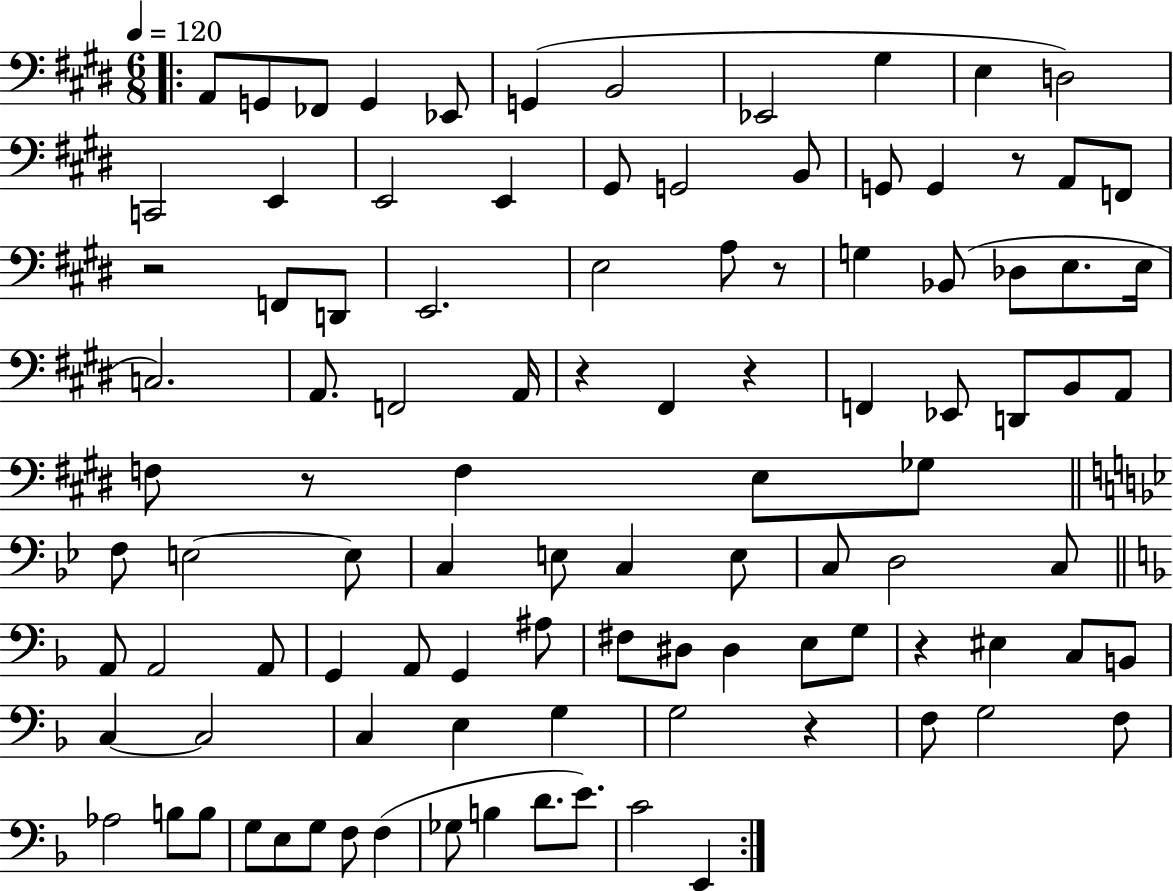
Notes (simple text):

A2/e G2/e Fb2/e G2/q Eb2/e G2/q B2/h Eb2/h G#3/q E3/q D3/h C2/h E2/q E2/h E2/q G#2/e G2/h B2/e G2/e G2/q R/e A2/e F2/e R/h F2/e D2/e E2/h. E3/h A3/e R/e G3/q Bb2/e Db3/e E3/e. E3/s C3/h. A2/e. F2/h A2/s R/q F#2/q R/q F2/q Eb2/e D2/e B2/e A2/e F3/e R/e F3/q E3/e Gb3/e F3/e E3/h E3/e C3/q E3/e C3/q E3/e C3/e D3/h C3/e A2/e A2/h A2/e G2/q A2/e G2/q A#3/e F#3/e D#3/e D#3/q E3/e G3/e R/q E#3/q C3/e B2/e C3/q C3/h C3/q E3/q G3/q G3/h R/q F3/e G3/h F3/e Ab3/h B3/e B3/e G3/e E3/e G3/e F3/e F3/q Gb3/e B3/q D4/e. E4/e. C4/h E2/q